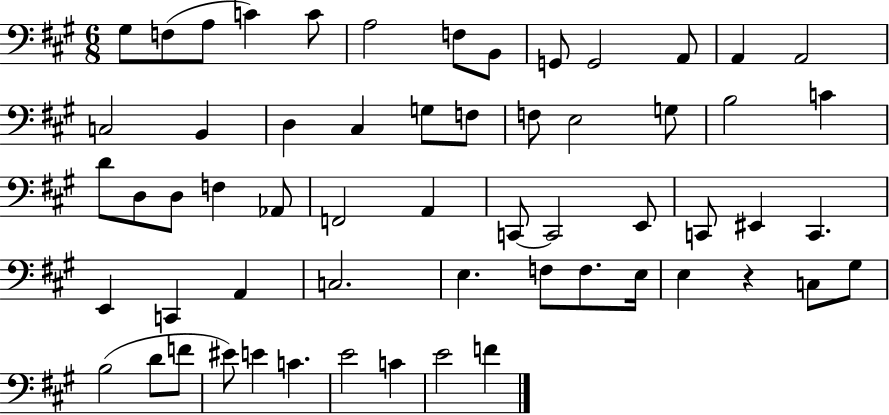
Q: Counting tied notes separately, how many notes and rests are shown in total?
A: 59